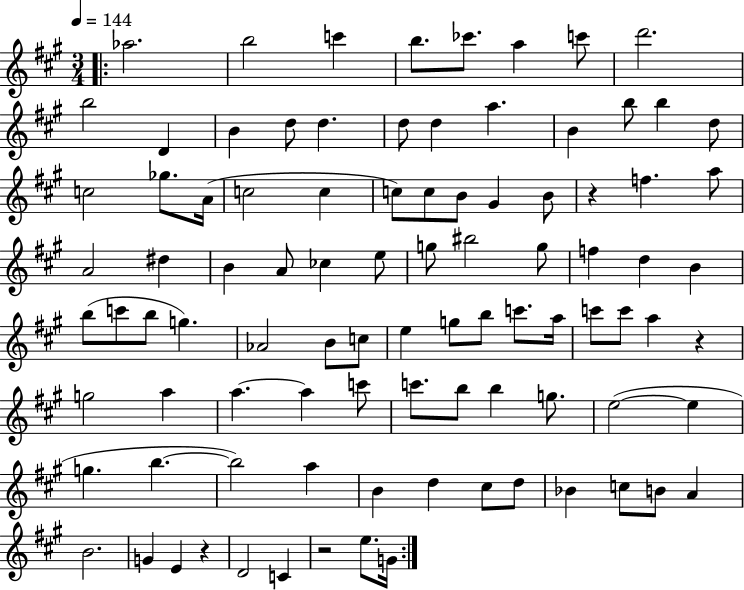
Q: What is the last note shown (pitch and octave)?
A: G4